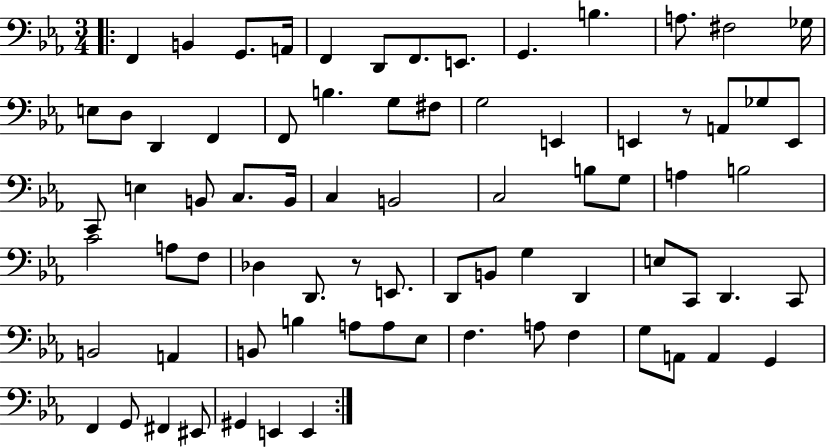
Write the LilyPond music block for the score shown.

{
  \clef bass
  \numericTimeSignature
  \time 3/4
  \key ees \major
  \repeat volta 2 { \bar ".|:" f,4 b,4 g,8. a,16 | f,4 d,8 f,8. e,8. | g,4. b4. | a8. fis2 ges16 | \break e8 d8 d,4 f,4 | f,8 b4. g8 fis8 | g2 e,4 | e,4 r8 a,8 ges8 e,8 | \break c,8 e4 b,8 c8. b,16 | c4 b,2 | c2 b8 g8 | a4 b2 | \break c'2 a8 f8 | des4 d,8. r8 e,8. | d,8 b,8 g4 d,4 | e8 c,8 d,4. c,8 | \break b,2 a,4 | b,8 b4 a8 a8 ees8 | f4. a8 f4 | g8 a,8 a,4 g,4 | \break f,4 g,8 fis,4 eis,8 | gis,4 e,4 e,4 | }
}